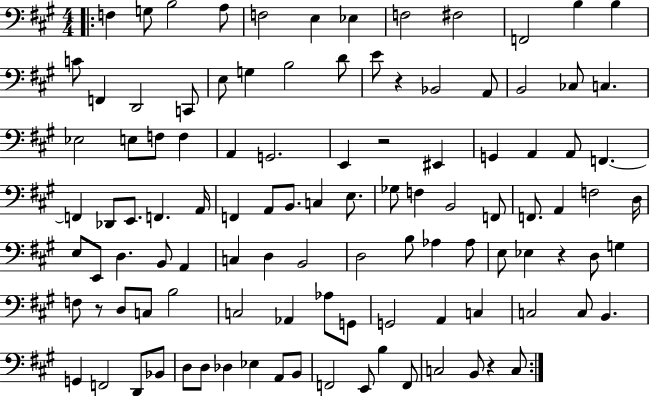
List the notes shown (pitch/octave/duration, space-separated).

F3/q G3/e B3/h A3/e F3/h E3/q Eb3/q F3/h F#3/h F2/h B3/q B3/q C4/e F2/q D2/h C2/e E3/e G3/q B3/h D4/e E4/e R/q Bb2/h A2/e B2/h Cb3/e C3/q. Eb3/h E3/e F3/e F3/q A2/q G2/h. E2/q R/h E#2/q G2/q A2/q A2/e F2/q. F2/q Db2/e E2/e. F2/q. A2/s F2/q A2/e B2/e. C3/q E3/e. Gb3/e F3/q B2/h F2/e F2/e. A2/q F3/h D3/s E3/e E2/e D3/q. B2/e A2/q C3/q D3/q B2/h D3/h B3/e Ab3/q Ab3/e E3/e Eb3/q R/q D3/e G3/q F3/e R/e D3/e C3/e B3/h C3/h Ab2/q Ab3/e G2/e G2/h A2/q C3/q C3/h C3/e B2/q. G2/q F2/h D2/e Bb2/e D3/e D3/e Db3/q Eb3/q A2/e B2/e F2/h E2/e B3/q F2/e C3/h B2/e R/q C3/e